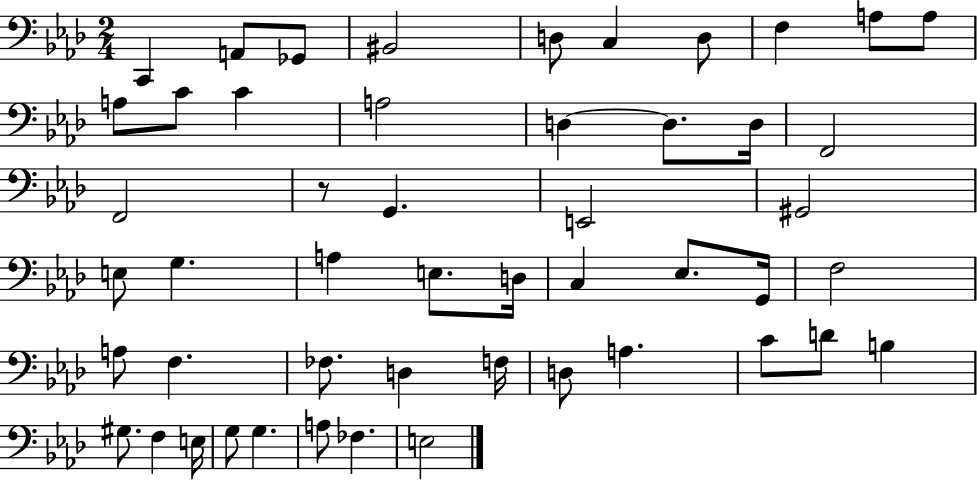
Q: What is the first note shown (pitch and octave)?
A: C2